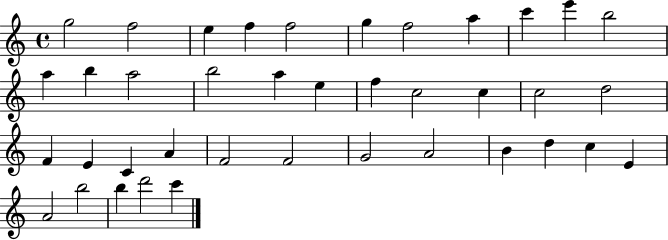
X:1
T:
M:C
L:1/8
K:C
g4 f4 | e2 f2 f4 | g2 f4 a2 | c'2 e'2 b4 |
a2 b2 a4 | b4 a2 e2 | f2 c4 c2 | c4 d4 |
F2 E2 C2 A2 | F4 F4 | G4 A4 | B2 d2 c2 E2 |
A4 b4 | b2 d'4 c'2 |]